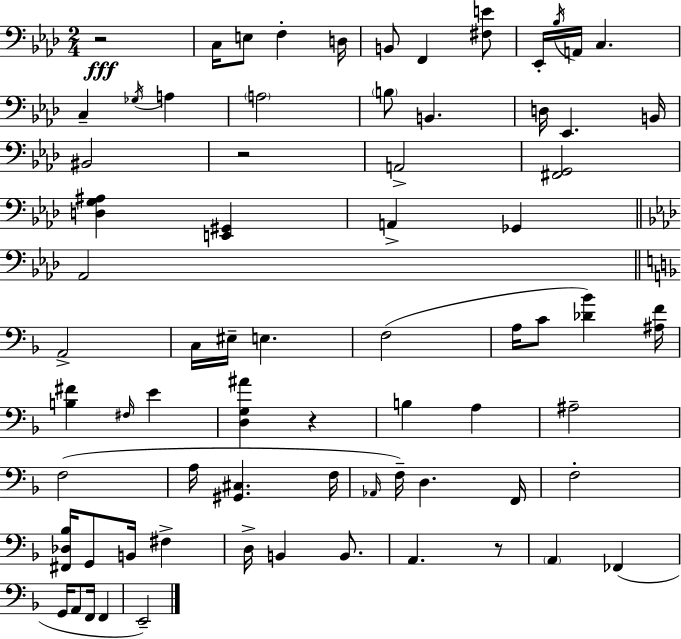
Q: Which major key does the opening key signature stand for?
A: Ab major